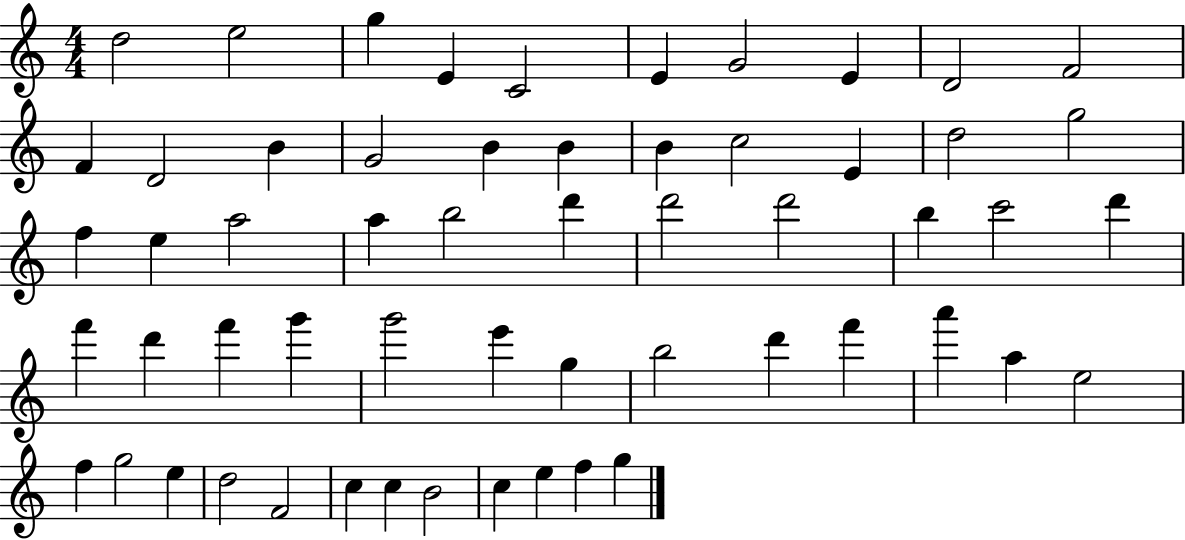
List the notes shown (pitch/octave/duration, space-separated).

D5/h E5/h G5/q E4/q C4/h E4/q G4/h E4/q D4/h F4/h F4/q D4/h B4/q G4/h B4/q B4/q B4/q C5/h E4/q D5/h G5/h F5/q E5/q A5/h A5/q B5/h D6/q D6/h D6/h B5/q C6/h D6/q F6/q D6/q F6/q G6/q G6/h E6/q G5/q B5/h D6/q F6/q A6/q A5/q E5/h F5/q G5/h E5/q D5/h F4/h C5/q C5/q B4/h C5/q E5/q F5/q G5/q